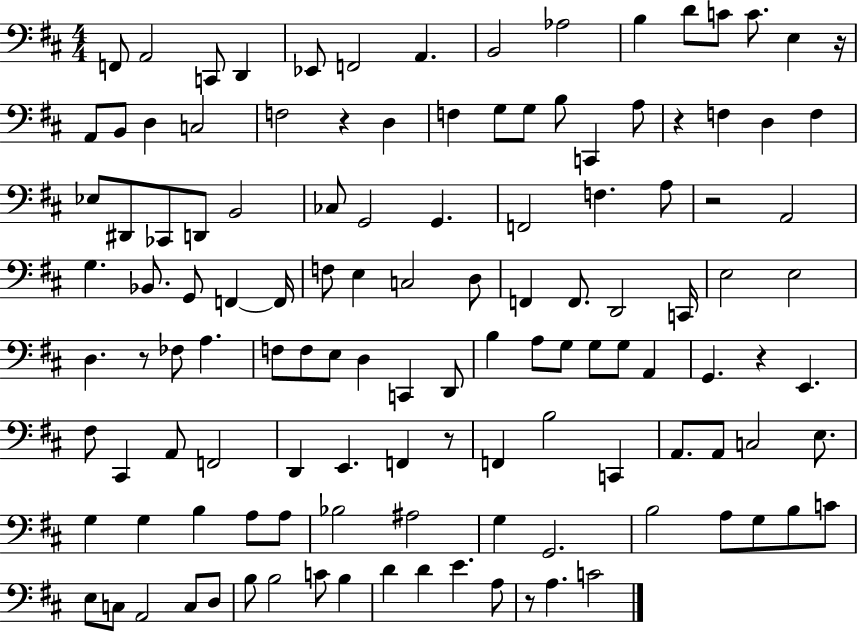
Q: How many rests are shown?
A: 8